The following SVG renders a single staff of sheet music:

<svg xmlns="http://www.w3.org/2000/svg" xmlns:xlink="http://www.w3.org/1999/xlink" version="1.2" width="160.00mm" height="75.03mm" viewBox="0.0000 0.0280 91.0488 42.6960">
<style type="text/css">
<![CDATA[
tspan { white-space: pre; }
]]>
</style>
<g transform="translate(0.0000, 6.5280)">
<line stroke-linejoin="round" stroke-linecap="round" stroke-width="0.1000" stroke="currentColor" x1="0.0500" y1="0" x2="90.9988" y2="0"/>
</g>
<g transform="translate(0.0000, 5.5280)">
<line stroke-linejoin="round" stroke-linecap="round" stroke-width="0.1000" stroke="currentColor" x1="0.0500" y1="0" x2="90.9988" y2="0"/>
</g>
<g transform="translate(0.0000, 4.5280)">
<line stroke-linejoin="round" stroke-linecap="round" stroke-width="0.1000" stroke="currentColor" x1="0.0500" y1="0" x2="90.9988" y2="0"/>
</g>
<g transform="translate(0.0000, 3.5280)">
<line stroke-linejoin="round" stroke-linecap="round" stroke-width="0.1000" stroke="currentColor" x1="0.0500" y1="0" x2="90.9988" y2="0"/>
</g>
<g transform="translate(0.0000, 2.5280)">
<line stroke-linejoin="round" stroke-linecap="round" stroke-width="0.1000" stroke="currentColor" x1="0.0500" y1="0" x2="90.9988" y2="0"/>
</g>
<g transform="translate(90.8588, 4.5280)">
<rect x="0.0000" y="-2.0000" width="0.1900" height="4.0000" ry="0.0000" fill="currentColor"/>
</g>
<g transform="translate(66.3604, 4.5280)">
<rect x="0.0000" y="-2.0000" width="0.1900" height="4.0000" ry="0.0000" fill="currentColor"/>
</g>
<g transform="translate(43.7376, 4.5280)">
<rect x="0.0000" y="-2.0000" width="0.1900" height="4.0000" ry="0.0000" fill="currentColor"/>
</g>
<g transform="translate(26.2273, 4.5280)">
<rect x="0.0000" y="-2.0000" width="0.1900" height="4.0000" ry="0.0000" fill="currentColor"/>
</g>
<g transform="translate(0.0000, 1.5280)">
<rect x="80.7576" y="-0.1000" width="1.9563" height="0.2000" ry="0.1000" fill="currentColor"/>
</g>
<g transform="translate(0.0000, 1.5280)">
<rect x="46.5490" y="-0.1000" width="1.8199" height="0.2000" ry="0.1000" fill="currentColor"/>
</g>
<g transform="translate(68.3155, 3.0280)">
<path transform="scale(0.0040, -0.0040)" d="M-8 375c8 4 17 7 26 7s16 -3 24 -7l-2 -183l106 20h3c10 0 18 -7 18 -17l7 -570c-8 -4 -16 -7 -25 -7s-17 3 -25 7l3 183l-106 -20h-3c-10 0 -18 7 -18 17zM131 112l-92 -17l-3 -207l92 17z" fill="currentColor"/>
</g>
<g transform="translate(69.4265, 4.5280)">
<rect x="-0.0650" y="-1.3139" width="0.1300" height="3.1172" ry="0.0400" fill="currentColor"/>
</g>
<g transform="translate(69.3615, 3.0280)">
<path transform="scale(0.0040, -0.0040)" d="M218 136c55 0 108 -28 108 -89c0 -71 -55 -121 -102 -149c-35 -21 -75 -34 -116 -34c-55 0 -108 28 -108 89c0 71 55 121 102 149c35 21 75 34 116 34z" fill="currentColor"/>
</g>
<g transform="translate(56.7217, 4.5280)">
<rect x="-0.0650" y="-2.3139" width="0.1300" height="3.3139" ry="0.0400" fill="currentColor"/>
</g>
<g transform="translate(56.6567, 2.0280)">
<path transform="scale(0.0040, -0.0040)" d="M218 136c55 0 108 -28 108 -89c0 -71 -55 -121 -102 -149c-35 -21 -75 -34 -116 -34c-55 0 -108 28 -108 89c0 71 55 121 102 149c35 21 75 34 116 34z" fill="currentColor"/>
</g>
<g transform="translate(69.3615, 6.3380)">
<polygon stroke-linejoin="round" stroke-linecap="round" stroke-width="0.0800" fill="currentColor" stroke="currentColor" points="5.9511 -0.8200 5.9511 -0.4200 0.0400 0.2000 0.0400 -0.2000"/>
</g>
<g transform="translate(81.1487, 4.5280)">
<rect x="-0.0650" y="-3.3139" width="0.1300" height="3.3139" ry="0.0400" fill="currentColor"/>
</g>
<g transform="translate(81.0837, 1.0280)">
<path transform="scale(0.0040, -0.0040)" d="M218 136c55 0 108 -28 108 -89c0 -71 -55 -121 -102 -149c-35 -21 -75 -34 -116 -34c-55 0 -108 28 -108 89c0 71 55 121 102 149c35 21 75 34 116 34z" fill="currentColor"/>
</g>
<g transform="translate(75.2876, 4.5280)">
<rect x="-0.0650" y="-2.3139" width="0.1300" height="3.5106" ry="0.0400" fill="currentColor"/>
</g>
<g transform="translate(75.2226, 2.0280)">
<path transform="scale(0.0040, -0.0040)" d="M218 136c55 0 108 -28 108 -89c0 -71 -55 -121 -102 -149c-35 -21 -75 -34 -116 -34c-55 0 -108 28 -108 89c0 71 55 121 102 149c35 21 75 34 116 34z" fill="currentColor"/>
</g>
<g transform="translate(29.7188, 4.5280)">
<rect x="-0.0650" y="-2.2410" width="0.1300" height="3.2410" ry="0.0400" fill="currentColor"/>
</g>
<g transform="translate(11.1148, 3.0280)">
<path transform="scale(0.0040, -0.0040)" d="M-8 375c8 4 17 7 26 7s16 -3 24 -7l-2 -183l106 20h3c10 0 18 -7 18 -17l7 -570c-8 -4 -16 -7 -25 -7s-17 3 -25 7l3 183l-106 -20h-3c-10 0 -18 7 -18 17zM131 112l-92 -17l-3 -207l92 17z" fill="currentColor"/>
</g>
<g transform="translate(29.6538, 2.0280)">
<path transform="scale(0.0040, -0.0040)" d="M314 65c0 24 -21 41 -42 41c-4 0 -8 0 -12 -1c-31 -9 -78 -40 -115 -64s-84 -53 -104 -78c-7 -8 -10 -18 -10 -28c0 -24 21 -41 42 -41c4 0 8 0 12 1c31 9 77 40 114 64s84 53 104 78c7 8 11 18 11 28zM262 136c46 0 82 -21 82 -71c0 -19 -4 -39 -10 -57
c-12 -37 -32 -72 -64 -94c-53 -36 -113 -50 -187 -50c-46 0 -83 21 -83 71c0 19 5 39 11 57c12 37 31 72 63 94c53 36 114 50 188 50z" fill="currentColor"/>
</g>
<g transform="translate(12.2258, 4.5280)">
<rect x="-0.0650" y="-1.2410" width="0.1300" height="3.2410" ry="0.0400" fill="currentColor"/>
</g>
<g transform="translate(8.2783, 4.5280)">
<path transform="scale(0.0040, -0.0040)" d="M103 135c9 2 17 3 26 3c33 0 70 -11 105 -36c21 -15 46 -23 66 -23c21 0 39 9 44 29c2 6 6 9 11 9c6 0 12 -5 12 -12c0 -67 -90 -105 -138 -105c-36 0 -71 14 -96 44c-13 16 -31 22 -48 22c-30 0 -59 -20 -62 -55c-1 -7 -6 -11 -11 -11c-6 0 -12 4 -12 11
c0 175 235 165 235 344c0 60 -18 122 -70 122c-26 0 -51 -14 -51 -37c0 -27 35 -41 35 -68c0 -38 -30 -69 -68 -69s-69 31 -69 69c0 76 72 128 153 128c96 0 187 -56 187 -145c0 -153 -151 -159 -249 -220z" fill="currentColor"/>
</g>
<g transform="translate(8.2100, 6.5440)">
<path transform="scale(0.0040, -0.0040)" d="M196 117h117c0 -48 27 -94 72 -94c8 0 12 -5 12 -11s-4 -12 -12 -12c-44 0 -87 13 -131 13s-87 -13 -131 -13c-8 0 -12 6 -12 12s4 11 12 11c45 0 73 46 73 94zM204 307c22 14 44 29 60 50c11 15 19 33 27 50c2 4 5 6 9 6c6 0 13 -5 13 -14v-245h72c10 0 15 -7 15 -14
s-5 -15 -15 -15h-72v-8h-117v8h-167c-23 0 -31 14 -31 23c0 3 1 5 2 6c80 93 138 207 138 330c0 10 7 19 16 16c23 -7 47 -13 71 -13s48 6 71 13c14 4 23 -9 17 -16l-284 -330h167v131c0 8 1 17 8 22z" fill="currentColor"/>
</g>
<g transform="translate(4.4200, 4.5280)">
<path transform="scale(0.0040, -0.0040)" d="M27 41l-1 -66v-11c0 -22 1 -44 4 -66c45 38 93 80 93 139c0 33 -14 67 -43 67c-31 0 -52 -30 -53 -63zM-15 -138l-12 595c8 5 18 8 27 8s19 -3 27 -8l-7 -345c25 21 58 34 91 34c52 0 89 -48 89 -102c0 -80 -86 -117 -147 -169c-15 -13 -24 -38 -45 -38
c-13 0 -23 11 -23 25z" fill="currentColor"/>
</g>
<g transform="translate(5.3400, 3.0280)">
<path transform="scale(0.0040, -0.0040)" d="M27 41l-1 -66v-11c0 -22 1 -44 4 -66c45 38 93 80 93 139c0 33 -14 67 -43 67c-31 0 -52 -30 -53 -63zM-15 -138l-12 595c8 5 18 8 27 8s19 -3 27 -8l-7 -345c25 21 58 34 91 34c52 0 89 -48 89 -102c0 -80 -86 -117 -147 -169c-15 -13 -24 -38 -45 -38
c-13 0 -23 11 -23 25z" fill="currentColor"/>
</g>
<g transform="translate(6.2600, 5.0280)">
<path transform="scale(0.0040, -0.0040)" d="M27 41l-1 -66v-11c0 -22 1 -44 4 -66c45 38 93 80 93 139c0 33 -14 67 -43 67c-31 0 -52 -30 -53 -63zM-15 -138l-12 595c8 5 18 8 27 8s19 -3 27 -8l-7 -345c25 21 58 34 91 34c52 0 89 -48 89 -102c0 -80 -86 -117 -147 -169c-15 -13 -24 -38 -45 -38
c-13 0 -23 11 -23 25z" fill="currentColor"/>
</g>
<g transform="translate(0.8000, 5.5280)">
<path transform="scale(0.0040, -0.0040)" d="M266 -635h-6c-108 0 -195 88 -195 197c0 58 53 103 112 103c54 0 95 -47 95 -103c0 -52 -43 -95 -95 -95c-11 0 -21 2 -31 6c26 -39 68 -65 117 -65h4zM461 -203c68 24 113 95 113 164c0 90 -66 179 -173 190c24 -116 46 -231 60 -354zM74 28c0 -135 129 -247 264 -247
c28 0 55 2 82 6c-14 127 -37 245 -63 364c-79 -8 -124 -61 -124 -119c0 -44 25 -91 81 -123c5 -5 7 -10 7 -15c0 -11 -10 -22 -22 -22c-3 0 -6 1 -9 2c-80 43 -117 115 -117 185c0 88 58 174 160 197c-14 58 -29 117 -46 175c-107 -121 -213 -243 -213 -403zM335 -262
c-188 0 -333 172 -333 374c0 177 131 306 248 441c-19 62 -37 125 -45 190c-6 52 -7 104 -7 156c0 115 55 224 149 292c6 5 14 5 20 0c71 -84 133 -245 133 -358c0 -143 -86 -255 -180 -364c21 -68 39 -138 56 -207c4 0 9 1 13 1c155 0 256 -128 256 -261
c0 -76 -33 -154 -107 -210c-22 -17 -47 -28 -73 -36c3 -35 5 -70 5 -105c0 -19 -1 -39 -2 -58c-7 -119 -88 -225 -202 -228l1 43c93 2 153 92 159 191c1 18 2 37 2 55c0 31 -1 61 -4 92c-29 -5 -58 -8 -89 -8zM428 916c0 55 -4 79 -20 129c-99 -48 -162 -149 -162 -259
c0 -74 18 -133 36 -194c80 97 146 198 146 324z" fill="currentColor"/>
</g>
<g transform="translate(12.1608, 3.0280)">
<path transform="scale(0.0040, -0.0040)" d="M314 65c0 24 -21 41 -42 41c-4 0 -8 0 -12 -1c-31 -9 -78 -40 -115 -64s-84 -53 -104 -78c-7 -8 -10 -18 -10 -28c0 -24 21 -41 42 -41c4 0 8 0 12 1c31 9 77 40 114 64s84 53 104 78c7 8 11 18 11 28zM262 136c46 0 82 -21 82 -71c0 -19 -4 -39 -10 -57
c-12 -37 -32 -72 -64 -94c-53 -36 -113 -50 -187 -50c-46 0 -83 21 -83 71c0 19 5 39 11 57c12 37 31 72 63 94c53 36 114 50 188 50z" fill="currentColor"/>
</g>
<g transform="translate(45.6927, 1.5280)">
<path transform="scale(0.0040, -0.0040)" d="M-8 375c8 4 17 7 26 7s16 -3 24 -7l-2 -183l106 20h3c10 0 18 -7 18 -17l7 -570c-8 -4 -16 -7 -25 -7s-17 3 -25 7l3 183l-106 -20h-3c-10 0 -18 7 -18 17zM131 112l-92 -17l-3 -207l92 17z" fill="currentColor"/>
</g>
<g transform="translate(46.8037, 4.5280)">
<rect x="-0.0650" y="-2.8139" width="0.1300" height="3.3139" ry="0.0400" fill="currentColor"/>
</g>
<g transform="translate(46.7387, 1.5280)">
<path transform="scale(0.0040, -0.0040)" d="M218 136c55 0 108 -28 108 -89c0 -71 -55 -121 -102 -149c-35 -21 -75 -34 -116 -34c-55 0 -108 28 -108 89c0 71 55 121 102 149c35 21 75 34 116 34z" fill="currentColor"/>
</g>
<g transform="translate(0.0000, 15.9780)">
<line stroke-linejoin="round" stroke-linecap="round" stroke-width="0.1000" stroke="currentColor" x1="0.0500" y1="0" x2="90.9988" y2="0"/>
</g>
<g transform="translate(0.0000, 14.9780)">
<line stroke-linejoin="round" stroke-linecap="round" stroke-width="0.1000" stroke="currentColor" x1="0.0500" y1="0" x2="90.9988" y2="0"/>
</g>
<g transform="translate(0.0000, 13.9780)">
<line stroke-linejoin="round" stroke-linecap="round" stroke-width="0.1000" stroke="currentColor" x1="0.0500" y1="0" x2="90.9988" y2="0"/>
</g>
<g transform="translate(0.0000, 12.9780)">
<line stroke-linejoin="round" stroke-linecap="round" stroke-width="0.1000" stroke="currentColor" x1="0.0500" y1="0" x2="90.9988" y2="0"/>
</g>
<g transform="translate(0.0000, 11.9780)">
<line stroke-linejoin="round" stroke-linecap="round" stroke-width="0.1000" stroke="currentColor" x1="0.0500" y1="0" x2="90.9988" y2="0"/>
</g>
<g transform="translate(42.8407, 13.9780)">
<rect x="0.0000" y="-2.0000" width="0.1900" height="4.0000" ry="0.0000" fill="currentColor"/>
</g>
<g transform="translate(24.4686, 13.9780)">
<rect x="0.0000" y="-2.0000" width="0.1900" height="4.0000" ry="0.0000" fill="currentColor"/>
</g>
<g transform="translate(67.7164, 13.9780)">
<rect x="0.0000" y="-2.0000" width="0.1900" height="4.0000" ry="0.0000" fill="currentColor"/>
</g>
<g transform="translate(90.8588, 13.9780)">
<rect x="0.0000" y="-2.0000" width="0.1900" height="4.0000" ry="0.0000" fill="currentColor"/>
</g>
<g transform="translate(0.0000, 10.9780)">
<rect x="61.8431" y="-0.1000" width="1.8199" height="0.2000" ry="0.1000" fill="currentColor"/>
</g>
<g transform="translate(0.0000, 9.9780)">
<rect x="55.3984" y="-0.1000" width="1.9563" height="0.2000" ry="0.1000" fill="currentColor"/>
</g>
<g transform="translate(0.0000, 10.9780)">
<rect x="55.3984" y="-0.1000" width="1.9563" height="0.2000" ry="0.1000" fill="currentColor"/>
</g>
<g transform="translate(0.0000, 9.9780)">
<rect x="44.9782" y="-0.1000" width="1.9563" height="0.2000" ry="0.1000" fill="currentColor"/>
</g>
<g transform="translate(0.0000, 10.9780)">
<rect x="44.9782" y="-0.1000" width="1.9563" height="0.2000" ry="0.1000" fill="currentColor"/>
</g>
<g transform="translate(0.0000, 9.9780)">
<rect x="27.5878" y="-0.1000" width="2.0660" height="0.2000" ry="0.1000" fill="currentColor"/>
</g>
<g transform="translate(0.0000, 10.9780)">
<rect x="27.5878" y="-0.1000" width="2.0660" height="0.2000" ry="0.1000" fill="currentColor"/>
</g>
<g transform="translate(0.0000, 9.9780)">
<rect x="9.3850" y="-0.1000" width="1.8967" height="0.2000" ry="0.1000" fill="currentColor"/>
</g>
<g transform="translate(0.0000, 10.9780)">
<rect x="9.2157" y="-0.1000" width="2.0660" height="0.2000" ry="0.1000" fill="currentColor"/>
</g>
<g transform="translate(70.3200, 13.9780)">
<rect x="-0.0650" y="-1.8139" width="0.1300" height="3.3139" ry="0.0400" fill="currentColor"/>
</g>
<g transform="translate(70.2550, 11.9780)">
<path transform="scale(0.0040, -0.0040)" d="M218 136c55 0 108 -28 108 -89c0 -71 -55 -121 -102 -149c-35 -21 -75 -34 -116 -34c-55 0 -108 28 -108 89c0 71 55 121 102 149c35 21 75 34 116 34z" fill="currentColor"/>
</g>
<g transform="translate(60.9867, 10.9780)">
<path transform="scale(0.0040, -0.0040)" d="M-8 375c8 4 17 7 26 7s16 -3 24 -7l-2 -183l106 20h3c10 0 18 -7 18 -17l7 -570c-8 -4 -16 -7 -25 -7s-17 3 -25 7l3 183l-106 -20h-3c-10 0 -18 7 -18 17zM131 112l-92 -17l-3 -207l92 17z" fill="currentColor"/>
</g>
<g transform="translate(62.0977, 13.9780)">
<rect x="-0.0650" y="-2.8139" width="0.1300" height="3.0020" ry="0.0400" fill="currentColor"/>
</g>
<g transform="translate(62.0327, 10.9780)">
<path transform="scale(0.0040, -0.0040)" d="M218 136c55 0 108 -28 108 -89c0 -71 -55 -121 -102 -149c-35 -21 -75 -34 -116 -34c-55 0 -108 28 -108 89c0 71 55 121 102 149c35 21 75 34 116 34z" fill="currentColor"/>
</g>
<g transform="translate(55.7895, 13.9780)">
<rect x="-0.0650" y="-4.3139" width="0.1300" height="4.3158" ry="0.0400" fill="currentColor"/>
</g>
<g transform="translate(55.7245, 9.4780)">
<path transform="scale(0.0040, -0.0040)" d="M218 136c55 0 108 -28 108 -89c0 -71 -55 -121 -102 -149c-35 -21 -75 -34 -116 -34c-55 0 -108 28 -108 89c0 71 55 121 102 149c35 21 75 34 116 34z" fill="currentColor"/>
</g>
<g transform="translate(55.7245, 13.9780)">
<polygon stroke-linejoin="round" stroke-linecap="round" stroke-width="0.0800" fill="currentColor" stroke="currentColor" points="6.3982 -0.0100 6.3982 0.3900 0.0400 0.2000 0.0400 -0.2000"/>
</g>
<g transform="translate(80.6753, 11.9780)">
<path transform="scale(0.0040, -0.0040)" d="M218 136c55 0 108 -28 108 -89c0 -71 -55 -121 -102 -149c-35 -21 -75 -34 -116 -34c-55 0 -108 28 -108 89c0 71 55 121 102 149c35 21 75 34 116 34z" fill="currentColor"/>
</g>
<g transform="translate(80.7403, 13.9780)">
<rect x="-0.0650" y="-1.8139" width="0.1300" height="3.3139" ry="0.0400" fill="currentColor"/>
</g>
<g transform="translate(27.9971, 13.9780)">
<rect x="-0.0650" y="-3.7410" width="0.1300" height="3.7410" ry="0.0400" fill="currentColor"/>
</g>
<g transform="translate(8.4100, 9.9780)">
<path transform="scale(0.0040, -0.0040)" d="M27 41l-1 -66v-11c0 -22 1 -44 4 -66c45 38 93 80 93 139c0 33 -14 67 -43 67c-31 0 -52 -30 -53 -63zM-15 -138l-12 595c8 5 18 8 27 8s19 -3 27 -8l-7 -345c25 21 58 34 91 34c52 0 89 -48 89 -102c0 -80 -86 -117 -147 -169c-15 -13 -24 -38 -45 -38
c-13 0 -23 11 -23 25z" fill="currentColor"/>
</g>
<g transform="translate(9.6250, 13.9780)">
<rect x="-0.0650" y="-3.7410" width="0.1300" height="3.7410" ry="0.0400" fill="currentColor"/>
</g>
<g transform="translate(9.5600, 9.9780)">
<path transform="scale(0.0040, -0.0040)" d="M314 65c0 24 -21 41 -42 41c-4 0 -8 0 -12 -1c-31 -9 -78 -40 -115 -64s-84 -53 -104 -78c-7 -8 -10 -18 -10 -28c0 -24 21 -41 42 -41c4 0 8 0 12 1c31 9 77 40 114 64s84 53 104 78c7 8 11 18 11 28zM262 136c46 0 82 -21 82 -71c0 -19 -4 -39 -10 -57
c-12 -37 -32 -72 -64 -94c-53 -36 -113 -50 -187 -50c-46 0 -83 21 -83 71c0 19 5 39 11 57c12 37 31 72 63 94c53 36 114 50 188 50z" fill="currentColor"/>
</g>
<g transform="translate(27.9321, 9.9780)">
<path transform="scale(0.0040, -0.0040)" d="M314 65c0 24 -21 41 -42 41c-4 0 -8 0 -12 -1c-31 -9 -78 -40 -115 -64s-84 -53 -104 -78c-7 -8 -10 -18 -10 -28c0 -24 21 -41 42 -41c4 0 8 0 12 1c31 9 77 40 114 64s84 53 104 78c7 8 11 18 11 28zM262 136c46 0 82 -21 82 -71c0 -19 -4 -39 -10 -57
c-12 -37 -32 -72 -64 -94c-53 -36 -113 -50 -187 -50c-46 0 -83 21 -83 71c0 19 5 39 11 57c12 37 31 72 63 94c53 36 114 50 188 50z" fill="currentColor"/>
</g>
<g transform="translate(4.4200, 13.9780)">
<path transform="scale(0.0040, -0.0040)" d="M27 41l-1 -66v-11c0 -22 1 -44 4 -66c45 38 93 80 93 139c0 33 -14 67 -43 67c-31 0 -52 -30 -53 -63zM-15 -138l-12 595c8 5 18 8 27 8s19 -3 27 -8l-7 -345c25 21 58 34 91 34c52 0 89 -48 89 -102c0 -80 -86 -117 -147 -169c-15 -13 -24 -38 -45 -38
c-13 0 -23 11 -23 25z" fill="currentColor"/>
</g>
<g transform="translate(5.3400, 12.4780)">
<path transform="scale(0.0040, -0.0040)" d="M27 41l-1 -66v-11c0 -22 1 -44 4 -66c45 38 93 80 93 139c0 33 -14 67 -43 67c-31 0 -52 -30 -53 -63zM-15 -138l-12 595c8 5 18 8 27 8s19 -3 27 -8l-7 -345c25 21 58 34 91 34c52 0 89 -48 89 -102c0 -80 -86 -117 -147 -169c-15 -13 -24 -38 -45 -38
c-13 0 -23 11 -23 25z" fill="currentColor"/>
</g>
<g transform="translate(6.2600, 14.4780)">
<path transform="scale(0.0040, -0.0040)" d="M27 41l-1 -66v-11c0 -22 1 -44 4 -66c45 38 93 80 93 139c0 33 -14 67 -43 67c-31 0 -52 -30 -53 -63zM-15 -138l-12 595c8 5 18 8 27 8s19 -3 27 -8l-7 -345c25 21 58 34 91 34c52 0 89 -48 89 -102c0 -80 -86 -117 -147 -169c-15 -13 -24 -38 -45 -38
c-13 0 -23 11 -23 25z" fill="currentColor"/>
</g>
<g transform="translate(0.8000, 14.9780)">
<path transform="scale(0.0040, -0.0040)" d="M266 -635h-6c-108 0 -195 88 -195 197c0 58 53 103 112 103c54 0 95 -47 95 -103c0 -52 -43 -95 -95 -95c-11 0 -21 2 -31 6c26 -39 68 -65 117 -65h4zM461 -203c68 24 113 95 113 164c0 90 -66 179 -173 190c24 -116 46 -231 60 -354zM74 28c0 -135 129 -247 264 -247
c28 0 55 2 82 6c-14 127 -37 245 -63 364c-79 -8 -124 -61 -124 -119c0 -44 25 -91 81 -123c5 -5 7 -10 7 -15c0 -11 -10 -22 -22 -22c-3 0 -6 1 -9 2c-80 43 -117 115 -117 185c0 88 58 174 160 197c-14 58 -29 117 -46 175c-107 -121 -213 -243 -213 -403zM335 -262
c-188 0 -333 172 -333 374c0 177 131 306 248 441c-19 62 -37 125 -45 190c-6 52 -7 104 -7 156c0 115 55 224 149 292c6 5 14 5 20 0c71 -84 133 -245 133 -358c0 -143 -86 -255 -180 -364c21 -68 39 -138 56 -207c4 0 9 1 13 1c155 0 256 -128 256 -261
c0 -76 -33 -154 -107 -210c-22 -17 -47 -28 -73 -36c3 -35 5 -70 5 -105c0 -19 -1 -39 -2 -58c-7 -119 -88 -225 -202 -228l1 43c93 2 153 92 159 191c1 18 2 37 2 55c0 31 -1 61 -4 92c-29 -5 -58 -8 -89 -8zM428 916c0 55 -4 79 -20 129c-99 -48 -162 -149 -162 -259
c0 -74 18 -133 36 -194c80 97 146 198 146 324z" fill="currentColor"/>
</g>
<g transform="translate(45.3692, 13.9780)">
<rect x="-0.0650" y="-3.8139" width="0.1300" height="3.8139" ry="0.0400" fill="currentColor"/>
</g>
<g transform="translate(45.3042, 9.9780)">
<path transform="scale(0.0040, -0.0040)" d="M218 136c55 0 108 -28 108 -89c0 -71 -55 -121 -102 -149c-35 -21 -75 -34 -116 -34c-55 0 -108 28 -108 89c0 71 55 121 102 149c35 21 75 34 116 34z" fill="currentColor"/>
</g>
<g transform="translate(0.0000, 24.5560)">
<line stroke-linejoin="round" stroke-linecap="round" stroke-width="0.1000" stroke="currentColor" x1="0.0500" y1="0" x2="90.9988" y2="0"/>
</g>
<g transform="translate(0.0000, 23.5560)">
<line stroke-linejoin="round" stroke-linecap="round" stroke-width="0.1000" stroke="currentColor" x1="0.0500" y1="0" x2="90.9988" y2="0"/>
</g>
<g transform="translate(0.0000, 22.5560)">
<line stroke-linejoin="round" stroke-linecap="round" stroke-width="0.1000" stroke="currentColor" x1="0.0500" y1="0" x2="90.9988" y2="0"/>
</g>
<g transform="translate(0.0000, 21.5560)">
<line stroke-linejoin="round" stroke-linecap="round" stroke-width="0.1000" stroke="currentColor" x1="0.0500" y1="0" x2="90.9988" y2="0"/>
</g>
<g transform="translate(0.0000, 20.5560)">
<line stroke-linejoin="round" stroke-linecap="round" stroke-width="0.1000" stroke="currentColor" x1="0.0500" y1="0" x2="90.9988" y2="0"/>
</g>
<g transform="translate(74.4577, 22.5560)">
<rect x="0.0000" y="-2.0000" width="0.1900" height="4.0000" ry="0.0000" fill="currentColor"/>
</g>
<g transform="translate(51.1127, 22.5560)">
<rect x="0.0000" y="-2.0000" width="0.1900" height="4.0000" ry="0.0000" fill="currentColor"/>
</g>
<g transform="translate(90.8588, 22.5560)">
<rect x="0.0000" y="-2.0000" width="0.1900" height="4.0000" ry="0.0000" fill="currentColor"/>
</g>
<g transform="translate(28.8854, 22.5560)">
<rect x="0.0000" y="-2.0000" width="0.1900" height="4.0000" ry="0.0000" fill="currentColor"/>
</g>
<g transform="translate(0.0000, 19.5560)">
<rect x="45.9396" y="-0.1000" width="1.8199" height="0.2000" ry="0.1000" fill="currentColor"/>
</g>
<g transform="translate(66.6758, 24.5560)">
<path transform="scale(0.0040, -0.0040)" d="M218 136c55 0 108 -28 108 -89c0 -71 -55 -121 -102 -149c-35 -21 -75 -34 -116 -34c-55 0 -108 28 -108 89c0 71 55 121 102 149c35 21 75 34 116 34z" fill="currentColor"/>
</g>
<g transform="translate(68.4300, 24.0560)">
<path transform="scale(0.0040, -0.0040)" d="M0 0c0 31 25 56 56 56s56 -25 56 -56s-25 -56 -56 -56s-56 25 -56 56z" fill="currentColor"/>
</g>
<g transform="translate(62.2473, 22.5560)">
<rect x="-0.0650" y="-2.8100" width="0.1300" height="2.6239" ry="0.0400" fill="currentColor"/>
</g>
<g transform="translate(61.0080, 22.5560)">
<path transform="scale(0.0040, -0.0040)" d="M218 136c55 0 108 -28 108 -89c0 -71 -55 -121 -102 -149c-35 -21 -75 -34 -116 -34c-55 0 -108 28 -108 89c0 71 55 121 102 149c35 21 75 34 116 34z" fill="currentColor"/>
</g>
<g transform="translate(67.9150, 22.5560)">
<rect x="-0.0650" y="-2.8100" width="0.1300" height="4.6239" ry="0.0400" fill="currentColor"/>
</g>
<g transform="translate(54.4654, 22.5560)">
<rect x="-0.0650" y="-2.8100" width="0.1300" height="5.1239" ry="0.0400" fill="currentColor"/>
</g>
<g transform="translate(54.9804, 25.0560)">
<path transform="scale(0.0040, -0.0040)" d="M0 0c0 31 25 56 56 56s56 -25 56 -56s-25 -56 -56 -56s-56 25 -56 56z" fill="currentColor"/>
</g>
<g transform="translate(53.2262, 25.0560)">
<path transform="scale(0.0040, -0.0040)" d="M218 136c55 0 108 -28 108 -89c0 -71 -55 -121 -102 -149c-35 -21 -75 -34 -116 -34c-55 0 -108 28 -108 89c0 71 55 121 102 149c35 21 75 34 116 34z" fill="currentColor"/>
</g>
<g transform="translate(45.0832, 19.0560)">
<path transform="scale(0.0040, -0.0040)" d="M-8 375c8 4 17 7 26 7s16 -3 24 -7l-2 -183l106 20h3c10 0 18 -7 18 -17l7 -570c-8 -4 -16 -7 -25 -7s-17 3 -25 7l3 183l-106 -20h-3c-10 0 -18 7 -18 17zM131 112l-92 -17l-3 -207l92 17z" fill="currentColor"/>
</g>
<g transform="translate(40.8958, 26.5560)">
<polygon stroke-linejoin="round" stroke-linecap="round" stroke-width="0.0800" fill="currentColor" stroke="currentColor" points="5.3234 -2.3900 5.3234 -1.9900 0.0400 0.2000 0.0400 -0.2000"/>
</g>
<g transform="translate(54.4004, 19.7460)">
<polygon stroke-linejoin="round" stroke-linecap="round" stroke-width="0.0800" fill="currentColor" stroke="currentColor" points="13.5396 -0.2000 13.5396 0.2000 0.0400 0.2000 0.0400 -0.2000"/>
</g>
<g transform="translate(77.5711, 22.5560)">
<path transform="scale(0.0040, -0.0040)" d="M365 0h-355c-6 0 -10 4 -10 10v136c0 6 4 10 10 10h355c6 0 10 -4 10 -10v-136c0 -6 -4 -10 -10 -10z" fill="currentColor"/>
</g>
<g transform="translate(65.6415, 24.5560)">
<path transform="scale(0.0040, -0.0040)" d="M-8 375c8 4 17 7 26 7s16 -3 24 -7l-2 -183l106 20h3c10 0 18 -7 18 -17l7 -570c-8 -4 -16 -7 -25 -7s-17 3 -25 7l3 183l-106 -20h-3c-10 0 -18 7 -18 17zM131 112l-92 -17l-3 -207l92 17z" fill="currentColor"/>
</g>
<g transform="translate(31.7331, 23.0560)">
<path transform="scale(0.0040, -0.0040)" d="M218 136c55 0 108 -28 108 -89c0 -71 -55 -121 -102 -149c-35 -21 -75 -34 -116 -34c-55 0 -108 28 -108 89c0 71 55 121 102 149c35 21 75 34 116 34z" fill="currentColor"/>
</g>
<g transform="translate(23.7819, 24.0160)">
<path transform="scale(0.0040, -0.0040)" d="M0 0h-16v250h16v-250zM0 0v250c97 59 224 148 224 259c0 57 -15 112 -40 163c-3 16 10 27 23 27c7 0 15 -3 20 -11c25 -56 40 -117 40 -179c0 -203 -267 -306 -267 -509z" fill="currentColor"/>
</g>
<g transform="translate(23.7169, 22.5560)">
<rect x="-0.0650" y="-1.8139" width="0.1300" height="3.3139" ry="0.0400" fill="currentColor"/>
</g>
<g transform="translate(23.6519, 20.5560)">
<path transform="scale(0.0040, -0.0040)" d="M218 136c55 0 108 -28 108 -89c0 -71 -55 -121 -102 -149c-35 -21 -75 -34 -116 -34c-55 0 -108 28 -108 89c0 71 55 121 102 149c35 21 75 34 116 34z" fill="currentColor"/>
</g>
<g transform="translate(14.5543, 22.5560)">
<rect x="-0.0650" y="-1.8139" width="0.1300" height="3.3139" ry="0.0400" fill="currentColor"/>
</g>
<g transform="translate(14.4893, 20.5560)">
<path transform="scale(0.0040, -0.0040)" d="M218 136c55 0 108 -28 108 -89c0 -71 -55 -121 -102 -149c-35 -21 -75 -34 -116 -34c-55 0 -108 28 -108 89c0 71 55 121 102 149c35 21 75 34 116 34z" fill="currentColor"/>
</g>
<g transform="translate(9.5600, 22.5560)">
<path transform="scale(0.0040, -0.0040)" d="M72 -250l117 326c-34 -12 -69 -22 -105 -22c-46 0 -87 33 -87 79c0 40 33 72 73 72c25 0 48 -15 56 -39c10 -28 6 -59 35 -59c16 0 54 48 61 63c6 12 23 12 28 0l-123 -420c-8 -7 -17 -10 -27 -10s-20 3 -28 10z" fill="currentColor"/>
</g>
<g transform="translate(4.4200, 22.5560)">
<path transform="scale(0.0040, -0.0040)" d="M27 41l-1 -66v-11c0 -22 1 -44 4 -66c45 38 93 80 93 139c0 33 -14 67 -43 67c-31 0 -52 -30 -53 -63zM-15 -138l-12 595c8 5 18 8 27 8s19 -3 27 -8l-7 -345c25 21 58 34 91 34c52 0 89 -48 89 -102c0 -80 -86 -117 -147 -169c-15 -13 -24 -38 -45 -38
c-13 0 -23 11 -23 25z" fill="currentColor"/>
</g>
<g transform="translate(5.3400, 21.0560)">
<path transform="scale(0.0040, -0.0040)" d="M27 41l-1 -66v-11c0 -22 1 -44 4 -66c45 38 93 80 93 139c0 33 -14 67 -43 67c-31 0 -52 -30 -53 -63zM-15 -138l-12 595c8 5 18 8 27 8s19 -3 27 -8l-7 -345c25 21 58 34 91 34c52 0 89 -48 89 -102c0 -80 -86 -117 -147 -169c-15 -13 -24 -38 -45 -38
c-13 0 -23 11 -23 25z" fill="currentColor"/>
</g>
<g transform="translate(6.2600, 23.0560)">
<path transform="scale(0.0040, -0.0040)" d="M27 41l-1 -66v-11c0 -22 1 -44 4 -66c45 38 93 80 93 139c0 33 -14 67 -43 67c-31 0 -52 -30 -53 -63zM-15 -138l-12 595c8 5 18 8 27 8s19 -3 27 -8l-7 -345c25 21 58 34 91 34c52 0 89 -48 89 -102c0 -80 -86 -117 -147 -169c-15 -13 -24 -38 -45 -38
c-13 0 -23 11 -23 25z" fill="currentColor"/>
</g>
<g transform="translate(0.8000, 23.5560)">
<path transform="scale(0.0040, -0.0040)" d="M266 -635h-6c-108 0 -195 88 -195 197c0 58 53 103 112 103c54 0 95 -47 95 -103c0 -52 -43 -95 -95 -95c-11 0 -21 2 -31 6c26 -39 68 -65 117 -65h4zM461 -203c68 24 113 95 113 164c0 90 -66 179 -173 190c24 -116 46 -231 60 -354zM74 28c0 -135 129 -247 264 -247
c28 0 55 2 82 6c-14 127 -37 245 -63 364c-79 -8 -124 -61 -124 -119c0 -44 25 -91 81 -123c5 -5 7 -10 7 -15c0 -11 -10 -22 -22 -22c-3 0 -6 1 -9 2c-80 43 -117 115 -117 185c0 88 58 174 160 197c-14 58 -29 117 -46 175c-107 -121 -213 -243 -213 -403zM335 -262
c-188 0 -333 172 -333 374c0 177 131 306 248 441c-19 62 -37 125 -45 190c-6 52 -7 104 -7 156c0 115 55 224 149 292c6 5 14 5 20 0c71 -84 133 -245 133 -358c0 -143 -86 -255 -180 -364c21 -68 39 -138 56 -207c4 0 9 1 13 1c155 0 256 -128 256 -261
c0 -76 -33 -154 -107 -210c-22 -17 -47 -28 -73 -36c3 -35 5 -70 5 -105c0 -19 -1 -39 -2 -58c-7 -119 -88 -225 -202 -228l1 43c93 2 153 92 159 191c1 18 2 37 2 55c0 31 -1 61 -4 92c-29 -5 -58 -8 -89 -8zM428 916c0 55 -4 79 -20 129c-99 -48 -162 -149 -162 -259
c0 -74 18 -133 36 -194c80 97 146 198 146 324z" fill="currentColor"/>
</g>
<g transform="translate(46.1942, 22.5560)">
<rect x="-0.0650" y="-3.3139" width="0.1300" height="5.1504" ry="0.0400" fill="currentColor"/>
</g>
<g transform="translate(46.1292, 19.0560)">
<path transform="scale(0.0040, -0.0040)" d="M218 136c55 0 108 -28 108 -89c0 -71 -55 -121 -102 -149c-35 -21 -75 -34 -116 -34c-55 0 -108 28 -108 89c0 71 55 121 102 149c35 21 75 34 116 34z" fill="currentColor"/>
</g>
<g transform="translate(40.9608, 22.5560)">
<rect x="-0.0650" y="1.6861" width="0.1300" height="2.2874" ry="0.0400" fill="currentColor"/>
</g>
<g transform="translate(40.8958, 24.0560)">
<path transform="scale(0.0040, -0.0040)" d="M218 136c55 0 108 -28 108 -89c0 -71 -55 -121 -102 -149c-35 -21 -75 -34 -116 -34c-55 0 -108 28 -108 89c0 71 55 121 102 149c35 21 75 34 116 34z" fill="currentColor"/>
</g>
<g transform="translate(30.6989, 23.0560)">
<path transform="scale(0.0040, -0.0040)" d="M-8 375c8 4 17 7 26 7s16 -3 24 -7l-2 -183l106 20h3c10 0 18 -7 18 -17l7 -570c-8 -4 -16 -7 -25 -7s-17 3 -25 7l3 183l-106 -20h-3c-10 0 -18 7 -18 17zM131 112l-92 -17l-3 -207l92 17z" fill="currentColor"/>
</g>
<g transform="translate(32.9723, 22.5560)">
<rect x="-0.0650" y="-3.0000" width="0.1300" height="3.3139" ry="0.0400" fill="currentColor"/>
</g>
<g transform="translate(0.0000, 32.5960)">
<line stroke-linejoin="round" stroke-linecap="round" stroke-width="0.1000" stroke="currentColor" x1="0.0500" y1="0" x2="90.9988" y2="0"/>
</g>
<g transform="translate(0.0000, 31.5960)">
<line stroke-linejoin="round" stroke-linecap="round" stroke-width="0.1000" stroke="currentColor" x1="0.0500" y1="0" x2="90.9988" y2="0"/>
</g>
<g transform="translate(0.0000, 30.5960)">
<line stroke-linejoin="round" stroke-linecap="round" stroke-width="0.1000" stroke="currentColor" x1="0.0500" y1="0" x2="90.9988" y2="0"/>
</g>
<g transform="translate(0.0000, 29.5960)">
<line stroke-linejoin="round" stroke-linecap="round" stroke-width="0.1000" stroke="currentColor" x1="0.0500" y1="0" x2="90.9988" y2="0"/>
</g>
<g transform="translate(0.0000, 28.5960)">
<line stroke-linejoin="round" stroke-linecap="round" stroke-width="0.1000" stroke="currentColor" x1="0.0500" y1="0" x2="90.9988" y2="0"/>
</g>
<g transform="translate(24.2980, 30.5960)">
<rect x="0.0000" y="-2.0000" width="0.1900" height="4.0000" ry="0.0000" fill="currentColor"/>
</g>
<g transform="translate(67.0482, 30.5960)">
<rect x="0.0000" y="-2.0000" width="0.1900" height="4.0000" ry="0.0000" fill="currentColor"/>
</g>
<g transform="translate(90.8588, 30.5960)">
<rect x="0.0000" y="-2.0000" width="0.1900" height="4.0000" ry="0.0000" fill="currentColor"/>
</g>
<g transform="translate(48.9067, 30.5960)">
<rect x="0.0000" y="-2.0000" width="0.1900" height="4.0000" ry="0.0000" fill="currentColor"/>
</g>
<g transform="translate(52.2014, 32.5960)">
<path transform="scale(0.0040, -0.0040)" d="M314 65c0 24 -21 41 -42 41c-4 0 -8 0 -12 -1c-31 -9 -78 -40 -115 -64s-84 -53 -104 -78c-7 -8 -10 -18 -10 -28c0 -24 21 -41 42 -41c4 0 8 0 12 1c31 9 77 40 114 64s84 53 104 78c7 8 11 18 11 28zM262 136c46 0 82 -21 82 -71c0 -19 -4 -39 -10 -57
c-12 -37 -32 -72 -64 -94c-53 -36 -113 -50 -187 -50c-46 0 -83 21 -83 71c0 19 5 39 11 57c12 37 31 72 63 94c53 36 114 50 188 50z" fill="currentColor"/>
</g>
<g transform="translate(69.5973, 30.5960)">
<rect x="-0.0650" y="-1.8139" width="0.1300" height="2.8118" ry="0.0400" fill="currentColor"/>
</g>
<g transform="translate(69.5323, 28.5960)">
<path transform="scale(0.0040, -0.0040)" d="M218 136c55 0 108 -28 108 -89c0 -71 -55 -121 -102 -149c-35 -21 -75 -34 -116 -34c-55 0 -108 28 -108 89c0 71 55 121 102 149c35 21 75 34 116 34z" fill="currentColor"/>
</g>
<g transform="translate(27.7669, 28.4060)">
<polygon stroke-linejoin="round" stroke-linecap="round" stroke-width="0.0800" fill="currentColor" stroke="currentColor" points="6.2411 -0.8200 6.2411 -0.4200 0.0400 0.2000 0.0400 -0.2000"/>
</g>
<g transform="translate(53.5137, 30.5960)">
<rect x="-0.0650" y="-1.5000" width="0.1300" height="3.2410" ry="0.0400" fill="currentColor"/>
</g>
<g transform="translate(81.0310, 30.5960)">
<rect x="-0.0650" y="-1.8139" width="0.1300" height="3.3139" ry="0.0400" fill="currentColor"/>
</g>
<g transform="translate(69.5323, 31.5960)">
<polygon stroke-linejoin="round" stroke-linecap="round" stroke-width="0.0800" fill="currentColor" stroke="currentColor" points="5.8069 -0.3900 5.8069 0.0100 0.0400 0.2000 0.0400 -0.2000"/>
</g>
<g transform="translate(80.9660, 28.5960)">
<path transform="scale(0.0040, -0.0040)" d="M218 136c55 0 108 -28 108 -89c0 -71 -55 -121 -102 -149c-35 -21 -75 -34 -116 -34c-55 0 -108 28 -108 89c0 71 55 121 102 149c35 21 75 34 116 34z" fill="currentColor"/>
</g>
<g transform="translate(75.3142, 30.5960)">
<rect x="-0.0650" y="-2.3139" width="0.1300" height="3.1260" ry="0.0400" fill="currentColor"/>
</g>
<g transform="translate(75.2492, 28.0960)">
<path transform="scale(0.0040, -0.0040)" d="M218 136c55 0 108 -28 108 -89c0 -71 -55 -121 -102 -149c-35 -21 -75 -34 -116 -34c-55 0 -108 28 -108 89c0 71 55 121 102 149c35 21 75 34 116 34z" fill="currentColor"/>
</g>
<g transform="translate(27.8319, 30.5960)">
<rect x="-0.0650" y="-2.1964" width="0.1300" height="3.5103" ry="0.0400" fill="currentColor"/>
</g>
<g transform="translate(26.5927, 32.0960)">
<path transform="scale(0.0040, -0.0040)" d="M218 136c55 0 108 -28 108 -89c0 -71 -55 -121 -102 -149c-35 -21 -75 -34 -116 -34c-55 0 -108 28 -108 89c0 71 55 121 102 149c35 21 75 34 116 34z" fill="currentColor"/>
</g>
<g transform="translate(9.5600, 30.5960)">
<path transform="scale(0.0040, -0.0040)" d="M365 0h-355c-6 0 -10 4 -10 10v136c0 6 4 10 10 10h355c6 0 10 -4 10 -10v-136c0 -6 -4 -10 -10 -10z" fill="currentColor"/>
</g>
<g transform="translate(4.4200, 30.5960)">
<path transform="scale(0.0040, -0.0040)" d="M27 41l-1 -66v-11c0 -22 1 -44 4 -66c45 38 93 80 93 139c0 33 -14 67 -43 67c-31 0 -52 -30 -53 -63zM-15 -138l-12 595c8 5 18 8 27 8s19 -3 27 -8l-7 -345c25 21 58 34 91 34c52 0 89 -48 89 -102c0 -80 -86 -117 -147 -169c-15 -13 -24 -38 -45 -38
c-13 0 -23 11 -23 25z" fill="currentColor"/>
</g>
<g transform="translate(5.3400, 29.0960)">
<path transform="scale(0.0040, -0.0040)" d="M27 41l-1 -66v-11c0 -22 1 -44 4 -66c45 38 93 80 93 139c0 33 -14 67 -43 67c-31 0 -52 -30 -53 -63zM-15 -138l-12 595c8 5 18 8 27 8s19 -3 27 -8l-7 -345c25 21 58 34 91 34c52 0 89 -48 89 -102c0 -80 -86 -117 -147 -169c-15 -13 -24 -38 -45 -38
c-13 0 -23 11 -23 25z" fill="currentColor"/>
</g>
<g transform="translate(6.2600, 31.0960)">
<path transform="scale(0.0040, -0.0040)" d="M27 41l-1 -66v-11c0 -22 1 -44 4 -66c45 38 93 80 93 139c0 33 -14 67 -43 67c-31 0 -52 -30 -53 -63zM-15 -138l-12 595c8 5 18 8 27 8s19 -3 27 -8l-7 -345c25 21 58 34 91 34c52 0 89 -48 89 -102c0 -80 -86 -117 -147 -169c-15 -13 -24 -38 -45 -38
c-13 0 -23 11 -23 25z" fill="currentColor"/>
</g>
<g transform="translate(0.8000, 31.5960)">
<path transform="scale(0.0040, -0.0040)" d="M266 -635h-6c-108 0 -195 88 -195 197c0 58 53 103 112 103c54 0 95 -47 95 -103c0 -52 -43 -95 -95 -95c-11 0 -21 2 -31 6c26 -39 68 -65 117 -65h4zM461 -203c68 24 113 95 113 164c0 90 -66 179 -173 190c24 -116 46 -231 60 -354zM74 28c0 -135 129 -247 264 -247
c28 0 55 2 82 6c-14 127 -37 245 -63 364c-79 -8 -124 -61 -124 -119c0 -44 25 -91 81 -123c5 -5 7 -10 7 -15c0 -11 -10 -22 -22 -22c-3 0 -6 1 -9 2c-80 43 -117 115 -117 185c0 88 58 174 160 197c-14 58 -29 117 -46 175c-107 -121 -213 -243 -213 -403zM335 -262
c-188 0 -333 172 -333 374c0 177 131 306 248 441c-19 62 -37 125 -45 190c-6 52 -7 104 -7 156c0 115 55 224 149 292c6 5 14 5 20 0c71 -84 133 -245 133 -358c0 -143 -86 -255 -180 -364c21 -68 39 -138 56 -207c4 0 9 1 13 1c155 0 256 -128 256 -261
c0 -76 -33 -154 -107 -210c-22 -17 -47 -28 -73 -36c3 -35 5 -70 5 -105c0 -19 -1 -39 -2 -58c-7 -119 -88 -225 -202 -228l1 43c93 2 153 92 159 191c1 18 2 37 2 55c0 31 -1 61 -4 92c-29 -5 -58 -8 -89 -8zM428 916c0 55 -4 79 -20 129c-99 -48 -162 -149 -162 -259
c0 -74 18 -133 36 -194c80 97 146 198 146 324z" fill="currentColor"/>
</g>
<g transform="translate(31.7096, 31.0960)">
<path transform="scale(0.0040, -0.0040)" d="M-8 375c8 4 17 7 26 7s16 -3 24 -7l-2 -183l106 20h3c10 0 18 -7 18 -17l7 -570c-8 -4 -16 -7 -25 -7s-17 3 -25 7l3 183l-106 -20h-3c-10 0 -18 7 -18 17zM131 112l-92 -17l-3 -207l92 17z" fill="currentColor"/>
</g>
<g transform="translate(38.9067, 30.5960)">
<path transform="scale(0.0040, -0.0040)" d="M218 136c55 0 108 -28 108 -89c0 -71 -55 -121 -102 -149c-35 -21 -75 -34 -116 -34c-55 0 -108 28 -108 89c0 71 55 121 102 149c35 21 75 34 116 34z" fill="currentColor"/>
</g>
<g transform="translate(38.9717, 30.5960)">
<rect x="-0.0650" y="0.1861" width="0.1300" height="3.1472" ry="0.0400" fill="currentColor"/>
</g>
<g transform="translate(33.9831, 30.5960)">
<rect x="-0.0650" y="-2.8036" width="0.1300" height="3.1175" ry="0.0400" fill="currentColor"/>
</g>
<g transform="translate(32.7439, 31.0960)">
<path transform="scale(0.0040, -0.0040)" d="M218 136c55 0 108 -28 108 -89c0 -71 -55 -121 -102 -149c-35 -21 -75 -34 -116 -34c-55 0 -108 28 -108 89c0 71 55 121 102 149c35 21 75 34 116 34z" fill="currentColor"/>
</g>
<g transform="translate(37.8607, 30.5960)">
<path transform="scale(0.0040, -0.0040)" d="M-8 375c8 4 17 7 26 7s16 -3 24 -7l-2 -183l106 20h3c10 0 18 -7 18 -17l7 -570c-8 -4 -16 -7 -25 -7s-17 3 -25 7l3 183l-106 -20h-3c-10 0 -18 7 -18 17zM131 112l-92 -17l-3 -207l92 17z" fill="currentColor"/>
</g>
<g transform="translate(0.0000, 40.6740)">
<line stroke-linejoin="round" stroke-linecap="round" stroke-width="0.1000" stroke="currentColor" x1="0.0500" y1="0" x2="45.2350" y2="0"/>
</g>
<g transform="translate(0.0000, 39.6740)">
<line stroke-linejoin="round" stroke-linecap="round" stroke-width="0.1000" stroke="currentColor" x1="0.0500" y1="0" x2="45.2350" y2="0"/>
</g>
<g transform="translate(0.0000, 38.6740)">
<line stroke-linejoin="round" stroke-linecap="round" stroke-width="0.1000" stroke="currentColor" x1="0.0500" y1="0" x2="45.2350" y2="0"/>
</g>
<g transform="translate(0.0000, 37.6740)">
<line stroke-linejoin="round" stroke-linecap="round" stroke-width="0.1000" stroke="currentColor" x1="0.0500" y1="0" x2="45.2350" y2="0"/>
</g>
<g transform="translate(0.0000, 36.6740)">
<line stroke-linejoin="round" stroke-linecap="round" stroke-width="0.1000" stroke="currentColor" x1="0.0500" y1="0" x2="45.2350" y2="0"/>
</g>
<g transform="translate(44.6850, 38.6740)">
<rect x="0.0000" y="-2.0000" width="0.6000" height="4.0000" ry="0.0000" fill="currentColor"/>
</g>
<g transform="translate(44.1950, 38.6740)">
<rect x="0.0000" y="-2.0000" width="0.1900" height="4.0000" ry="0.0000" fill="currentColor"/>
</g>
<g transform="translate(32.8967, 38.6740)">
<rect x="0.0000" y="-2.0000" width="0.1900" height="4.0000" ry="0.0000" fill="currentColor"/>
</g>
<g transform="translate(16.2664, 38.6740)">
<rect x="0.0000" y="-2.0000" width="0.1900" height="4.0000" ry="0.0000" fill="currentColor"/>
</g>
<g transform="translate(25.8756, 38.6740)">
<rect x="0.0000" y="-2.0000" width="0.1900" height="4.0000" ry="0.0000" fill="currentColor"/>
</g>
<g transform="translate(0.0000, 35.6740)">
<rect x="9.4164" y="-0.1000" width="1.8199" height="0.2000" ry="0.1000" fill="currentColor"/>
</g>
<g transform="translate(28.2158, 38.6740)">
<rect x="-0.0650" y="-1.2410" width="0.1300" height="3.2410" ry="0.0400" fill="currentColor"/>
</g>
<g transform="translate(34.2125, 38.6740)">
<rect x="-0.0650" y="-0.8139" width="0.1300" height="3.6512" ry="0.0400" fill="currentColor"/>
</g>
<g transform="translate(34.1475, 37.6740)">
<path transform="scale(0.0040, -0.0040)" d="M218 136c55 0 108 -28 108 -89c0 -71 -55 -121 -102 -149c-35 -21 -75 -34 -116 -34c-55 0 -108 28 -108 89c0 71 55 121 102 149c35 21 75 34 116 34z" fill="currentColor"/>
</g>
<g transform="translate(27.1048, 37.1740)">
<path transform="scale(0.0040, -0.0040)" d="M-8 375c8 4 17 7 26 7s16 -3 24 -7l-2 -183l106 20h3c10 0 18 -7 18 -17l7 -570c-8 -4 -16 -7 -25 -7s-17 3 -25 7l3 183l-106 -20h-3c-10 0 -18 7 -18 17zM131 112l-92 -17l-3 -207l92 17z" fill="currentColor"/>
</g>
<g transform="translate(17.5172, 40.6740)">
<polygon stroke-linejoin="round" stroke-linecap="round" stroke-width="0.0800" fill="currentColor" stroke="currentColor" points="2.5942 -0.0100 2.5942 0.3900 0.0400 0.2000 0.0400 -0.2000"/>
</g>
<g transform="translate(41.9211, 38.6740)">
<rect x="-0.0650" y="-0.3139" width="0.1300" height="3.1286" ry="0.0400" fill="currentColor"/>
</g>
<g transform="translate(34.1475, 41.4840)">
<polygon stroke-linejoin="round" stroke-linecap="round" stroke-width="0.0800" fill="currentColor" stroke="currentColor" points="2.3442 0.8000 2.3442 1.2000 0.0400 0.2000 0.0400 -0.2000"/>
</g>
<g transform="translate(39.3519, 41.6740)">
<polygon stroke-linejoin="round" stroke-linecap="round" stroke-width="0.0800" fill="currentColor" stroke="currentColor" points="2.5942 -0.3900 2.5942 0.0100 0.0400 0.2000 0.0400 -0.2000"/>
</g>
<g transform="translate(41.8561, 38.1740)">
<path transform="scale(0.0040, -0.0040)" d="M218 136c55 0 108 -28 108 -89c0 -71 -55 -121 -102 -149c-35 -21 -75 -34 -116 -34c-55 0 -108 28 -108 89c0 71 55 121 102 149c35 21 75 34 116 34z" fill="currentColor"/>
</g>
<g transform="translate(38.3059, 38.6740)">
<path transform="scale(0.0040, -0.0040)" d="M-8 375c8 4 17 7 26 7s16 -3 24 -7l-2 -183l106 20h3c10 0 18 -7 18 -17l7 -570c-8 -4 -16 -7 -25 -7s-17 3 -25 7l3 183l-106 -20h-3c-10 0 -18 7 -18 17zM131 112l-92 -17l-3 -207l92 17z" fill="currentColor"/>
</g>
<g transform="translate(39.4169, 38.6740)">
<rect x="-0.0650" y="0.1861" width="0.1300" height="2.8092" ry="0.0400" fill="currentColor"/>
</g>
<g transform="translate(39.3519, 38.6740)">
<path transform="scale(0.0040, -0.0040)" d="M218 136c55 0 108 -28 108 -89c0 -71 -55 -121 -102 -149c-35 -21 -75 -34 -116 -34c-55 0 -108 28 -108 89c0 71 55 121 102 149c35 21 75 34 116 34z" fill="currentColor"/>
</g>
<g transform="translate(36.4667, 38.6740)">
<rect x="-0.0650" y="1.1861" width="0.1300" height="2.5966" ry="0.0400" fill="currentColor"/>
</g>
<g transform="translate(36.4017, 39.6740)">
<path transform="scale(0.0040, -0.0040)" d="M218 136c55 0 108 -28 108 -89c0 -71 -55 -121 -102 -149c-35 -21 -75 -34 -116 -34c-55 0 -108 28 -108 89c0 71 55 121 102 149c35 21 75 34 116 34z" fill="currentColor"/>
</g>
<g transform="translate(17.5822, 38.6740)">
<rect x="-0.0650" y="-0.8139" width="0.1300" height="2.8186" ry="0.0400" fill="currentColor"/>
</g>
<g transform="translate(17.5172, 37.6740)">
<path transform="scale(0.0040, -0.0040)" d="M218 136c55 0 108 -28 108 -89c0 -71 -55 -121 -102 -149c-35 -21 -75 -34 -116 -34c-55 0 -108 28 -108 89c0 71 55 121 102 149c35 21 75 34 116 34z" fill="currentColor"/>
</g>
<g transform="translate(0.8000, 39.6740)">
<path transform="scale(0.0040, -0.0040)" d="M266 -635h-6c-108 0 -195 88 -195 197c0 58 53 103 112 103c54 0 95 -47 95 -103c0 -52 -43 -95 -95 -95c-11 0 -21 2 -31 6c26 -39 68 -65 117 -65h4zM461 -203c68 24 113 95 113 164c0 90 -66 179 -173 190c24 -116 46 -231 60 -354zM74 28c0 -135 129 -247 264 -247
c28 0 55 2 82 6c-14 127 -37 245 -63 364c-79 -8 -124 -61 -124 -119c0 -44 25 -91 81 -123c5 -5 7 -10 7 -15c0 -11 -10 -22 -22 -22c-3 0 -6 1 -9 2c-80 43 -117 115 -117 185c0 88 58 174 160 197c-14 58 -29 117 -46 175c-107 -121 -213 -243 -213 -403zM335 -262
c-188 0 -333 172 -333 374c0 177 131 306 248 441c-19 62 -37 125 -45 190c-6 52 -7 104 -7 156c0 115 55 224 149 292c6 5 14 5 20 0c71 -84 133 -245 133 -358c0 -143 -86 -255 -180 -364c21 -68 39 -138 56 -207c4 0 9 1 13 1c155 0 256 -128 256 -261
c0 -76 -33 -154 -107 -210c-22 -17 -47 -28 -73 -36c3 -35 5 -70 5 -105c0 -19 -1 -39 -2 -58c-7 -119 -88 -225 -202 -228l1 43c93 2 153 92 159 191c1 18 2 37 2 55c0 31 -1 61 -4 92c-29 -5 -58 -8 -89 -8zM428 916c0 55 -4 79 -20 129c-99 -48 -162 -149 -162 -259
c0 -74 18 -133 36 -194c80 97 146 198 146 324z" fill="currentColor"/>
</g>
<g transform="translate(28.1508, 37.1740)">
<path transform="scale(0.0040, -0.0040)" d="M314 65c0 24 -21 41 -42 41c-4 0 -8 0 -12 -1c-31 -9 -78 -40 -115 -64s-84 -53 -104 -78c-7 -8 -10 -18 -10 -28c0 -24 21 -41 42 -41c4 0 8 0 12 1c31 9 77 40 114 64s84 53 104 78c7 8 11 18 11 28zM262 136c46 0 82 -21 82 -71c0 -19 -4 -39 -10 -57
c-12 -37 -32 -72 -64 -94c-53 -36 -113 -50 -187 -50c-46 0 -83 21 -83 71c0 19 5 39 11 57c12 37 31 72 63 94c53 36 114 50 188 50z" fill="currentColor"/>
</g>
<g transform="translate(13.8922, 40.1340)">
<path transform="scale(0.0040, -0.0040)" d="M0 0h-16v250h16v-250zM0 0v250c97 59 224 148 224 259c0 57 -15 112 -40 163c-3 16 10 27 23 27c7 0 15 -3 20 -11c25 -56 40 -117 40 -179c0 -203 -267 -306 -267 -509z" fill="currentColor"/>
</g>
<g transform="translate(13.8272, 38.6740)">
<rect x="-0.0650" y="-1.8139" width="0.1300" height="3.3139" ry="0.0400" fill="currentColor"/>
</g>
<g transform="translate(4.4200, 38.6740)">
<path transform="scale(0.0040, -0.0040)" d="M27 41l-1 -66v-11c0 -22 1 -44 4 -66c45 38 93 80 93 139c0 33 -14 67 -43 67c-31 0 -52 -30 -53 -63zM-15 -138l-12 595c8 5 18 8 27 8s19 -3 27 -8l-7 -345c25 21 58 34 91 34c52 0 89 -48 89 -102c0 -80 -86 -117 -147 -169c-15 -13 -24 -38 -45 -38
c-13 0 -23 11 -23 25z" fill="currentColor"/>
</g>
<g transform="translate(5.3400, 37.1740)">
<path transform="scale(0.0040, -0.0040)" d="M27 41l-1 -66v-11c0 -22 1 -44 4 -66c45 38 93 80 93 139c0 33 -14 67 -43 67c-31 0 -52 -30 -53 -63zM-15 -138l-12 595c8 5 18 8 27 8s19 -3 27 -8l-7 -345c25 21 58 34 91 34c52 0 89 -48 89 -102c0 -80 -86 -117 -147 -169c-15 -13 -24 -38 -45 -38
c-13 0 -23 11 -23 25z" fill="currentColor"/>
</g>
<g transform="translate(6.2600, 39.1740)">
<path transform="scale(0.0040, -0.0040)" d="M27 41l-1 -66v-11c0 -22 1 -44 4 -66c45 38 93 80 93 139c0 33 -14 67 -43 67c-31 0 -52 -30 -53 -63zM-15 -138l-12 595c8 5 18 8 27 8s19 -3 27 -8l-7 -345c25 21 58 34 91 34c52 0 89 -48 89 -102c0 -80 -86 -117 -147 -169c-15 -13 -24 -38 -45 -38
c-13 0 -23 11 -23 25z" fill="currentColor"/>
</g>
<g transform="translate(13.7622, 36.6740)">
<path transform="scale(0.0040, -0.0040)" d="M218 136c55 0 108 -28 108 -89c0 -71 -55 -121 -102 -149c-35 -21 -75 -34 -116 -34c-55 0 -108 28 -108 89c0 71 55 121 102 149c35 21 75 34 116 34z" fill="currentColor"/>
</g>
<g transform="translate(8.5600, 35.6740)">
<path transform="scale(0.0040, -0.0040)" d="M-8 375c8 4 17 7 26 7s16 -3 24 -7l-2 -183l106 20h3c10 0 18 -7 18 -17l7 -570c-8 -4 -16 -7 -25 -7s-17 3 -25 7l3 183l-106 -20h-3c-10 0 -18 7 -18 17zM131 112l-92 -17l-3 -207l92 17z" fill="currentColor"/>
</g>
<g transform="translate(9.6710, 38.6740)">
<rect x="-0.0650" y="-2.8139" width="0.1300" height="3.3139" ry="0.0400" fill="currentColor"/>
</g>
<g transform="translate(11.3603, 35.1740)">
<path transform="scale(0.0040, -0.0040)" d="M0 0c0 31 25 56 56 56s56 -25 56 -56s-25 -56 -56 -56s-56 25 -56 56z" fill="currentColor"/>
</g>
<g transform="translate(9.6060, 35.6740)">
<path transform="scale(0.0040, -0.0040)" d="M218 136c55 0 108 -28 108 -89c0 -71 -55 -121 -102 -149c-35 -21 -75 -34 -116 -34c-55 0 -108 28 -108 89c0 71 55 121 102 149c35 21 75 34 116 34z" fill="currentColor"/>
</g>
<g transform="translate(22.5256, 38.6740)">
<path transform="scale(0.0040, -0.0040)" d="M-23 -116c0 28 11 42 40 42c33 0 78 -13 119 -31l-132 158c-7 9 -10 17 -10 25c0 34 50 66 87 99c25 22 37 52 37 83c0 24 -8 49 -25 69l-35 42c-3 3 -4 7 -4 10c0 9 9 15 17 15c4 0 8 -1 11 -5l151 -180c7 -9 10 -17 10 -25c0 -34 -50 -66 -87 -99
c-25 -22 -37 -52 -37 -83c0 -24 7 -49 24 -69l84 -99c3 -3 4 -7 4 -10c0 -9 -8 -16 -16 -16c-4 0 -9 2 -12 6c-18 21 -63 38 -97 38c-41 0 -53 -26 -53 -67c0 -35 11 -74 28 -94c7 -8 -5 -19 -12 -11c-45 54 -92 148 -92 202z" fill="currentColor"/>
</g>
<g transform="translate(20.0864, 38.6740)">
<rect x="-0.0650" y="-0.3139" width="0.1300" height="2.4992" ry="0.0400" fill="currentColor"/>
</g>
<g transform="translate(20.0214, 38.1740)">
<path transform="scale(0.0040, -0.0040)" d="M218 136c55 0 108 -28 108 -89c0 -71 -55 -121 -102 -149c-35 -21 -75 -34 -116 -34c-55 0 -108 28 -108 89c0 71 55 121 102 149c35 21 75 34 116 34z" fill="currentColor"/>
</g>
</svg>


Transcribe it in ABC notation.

X:1
T:
M:2/4
L:1/8
K:Eb
=e4 | g4 | =a2 g2 | =e g b2 |
_c'4 | c'4 | c'2 d' =a | f2 f2 |
z f2 f | =A2 F =b | D3/2 B =E3/2 | z4 |
z4 | F =A =B2 | E4 | f g f2 |
=a3 f | d c z2 | =e4 | d G =B c |]